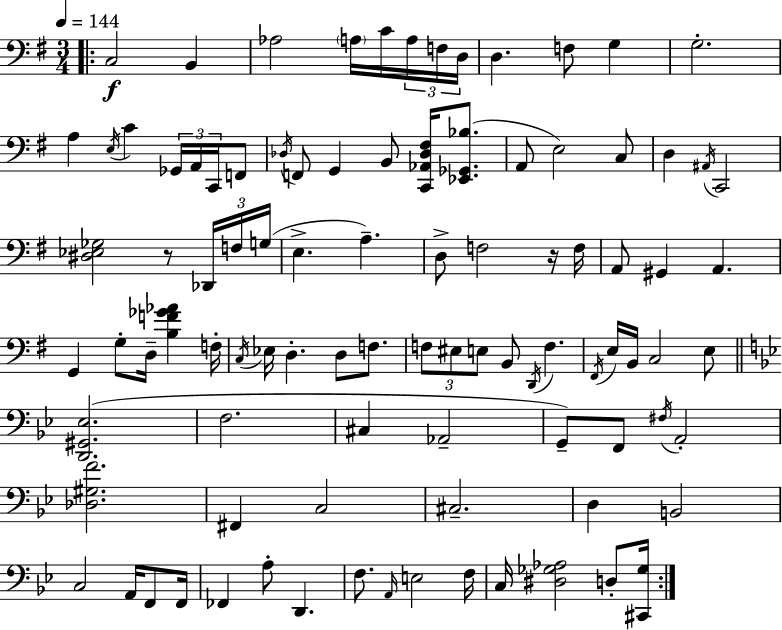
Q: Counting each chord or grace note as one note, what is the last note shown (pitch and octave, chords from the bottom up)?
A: [C#2,Gb3]